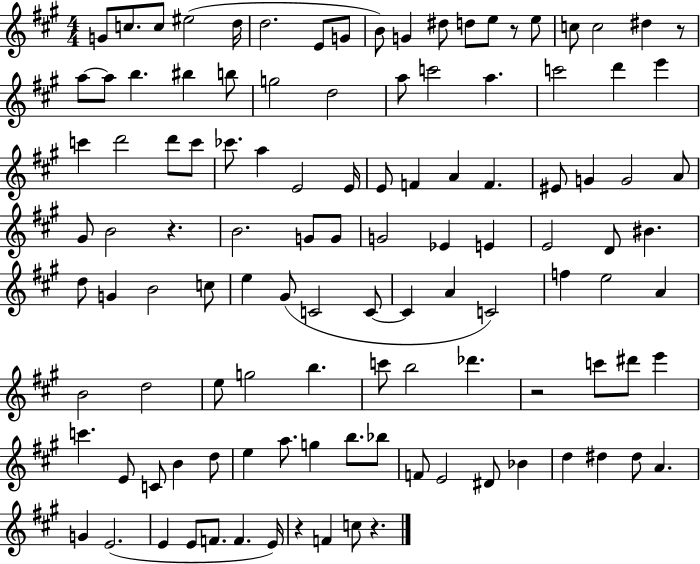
G4/e C5/e. C5/e E#5/h D5/s D5/h. E4/e G4/e B4/e G4/q D#5/e D5/e E5/e R/e E5/e C5/e C5/h D#5/q R/e A5/e A5/e B5/q. B#5/q B5/e G5/h D5/h A5/e C6/h A5/q. C6/h D6/q E6/q C6/q D6/h D6/e C6/e Cb6/e. A5/q E4/h E4/s E4/e F4/q A4/q F4/q. E#4/e G4/q G4/h A4/e G#4/e B4/h R/q. B4/h. G4/e G4/e G4/h Eb4/q E4/q E4/h D4/e B#4/q. D5/e G4/q B4/h C5/e E5/q G#4/e C4/h C4/e C4/q A4/q C4/h F5/q E5/h A4/q B4/h D5/h E5/e G5/h B5/q. C6/e B5/h Db6/q. R/h C6/e D#6/e E6/q C6/q. E4/e C4/e B4/q D5/e E5/q A5/e. G5/q B5/e. Bb5/e F4/e E4/h D#4/e Bb4/q D5/q D#5/q D#5/e A4/q. G4/q E4/h. E4/q E4/e F4/e. F4/q. E4/s R/q F4/q C5/e R/q.